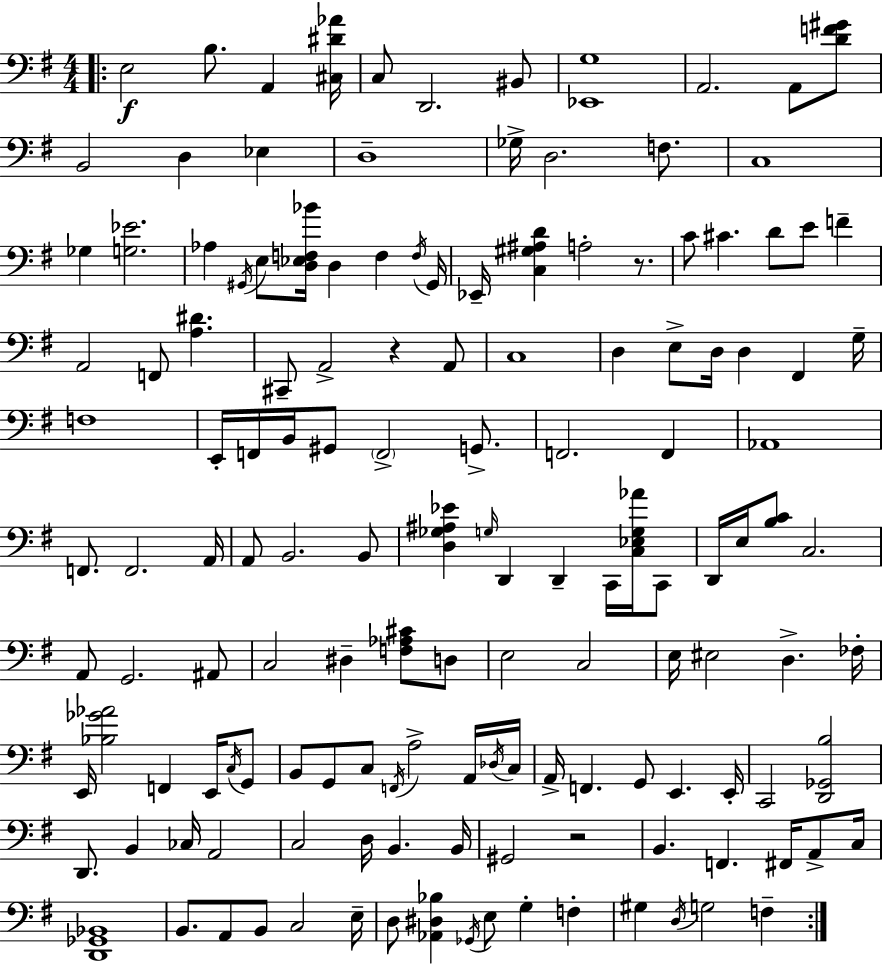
{
  \clef bass
  \numericTimeSignature
  \time 4/4
  \key e \minor
  \repeat volta 2 { \bar ".|:" e2\f b8. a,4 <cis dis' aes'>16 | c8 d,2. bis,8 | <ees, g>1 | a,2. a,8 <d' f' gis'>8 | \break b,2 d4 ees4 | d1-- | ges16-> d2. f8. | c1 | \break ges4 <g ees'>2. | aes4 \acciaccatura { gis,16 } e8 <d ees f bes'>16 d4 f4 \acciaccatura { f16 } gis,16 | ees,16-- <c gis ais d'>4 a2-. r8. | c'8 cis'4. d'8 e'8 f'4-- | \break a,2 f,8 <a dis'>4. | cis,8-- a,2-> r4 a,8 | c1 | d4 e8-> d16 d4 fis,4 g16-- | \break f1 | e,16-. f,16 b,16 gis,8 \parenthesize f,2-> g,8.-> | f,2. f,4 | aes,1 | \break f,8. f,2. a,16 | a,8 b,2. b,8 | <d ges ais ees'>4 \grace { g16 } d,4 d,4-- c,16 <c ees g aes'>16 c,8 | d,16 e16 <b c'>8 c2. | \break a,8 g,2. ais,8 | c2 dis4-- <f aes cis'>8 d8 | e2 c2 | e16 eis2 d4.-> fes16-. | \break e,16 <bes ges' aes'>2 f,4 e,16 \acciaccatura { c16 } g,8 | b,8 g,8 c8 \acciaccatura { f,16 } a2-> a,16 \acciaccatura { des16 } c16 | a,16-> f,4. g,8 e,4. e,16-. | c,2 <d, ges, b>2 | \break d,8. b,4 ces16 a,2 | c2 d16 b,4. b,16 | gis,2 r2 | b,4. f,4. fis,16 a,8-> c16 | \break <d, ges, bes,>1 | b,8. a,8 b,8 c2 e16-- | d8 <aes, dis bes>4 \acciaccatura { ges,16 } e8 g4-. f4-. | gis4 \acciaccatura { d16 } g2 f4-- | \break }
}